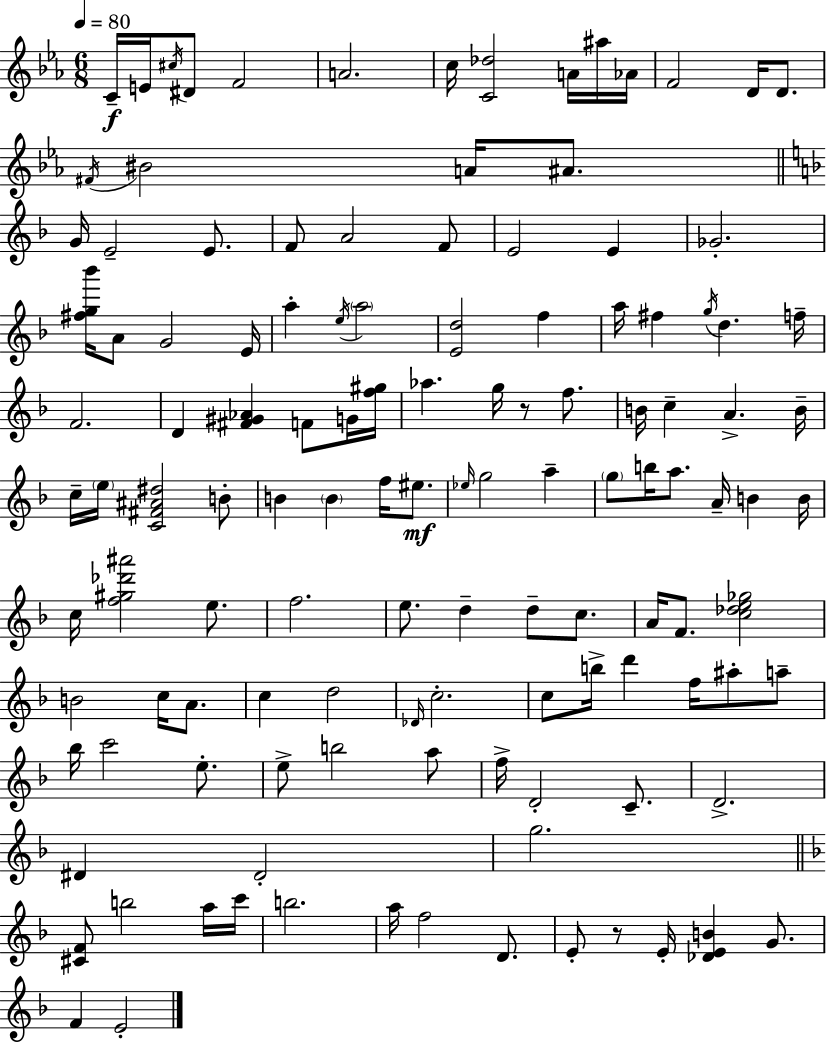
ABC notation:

X:1
T:
M:6/8
L:1/8
Q:1/4=80
K:Cm
!f!!tenuto!C/2 =E/2 {/^c/2} ^D F4 | =A6 | c/2 [C_d]4 =A/2 ^a/2 _A/2 | F4 D/2 D3/2 |
{/^F/2} ^B4 =A/2 ^A3/2 ||
K:F
G/2 !tenuto!E4 E3/2 | F A4 F | E4 E2 | ._G6 |
[^fgb']/2 A G4 E/2 | .a2 {/e/2} a4 | [Ed]4 f2 | a/2 ^f2 {/g/2} d3 !tenuto!=f/2 |
F6 | D2 [^F^G_A]2 =F =G/2 [=f^g]/2 | _a3 g/2 z f3/2 | =B/2 !tenuto!c2 !accent!A3 !tenuto!=B/2 |
!tenuto!c/2 e/2 [C^F^A^d]4 .=B | =B2 =B2 f/2 !mf!^e3/2 | {_e/2} g4 !tenuto!a2 | g =b/2 a3/2 !tenuto!A/2 =B2 =B/2 |
c/2 [f^g_d'^a']4 e3/2 | f6 | e3/2 !tenuto!d2 !tenuto!d c3/2 | A/2 F3/2 [c_de_g]4 |
=B4 c/2 A3/2 | c2 d4 | {_D/2} .c6 | c !accent!=b/2 d'2 f/2 .^a !tenuto!=a |
b/2 c'4 .e3/2 | !accent!e =b4 a | !accent!f/2 .D4 !tenuto!C3/2 | !accent!D6 |
^D2 .^D4 | g6 ||
K:F
[^CF] =b4 a/2 =c'/2 | =b6 | a/2 f4 D3/2 | .E z .E/2 [_DE=B]2 G3/2 |
F2 .E4 |]